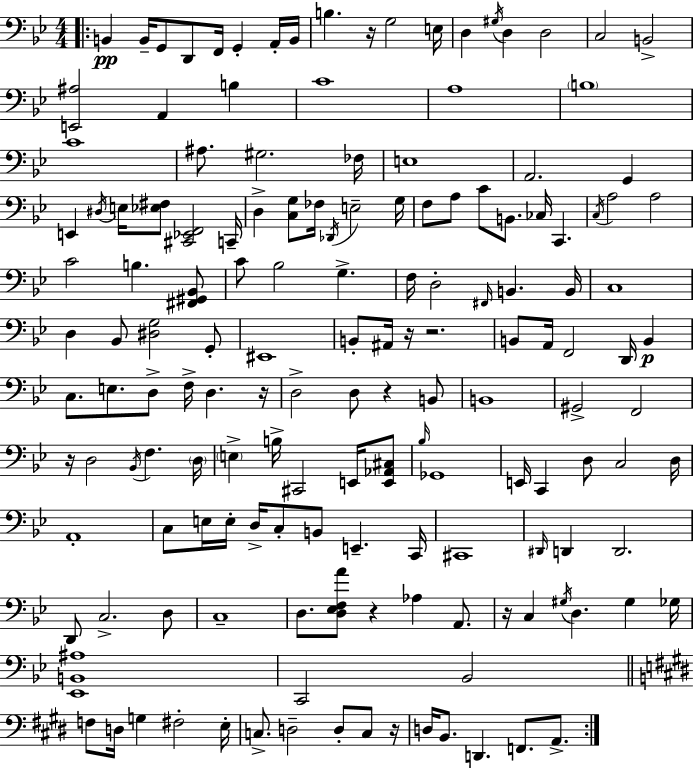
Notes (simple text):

B2/q B2/s G2/e D2/e F2/s G2/q A2/s B2/s B3/q. R/s G3/h E3/s D3/q {G#3/s} D3/q D3/h C3/h B2/h [E2,A#3]/h A2/q B3/q C4/w A3/w B3/w C4/w A#3/e. G#3/h. Fb3/s E3/w A2/h. G2/q E2/q {D#3/s} E3/s [Eb3,F#3]/e [C#2,Eb2,F2]/h C2/s D3/q [C3,G3]/e Fb3/s {Db2/s} E3/h G3/s F3/e A3/e C4/e B2/e. Cb3/s C2/q. {C3/s} A3/h A3/h C4/h B3/q. [F#2,G#2,Bb2]/e C4/e Bb3/h G3/q. F3/s D3/h {F#2/s} B2/q. B2/s C3/w D3/q Bb2/e [D#3,G3]/h G2/e E#2/w B2/e A#2/s R/s R/h. B2/e A2/s F2/h D2/s B2/q C3/e. E3/e. D3/e F3/s D3/q. R/s D3/h D3/e R/q B2/e B2/w G#2/h F2/h R/s D3/h {Bb2/s} F3/q. D3/s E3/q B3/s C#2/h E2/s [E2,Ab2,C#3]/e {Bb3/s} Gb2/w E2/s C2/q D3/e C3/h D3/s A2/w C3/e E3/s E3/s D3/s C3/e B2/e E2/q. C2/s C#2/w {D#2/s} D2/q D2/h. D2/e C3/h. D3/e C3/w D3/e. [D3,Eb3,F3,A4]/e R/q Ab3/q A2/e. R/s C3/q {G#3/s} D3/q. G#3/q Gb3/s [Eb2,B2,A#3]/w C2/h Bb2/h F3/e D3/s G3/q F#3/h E3/s C3/e. D3/h D3/e C3/e R/s D3/s B2/e. D2/q. F2/e. A2/e.